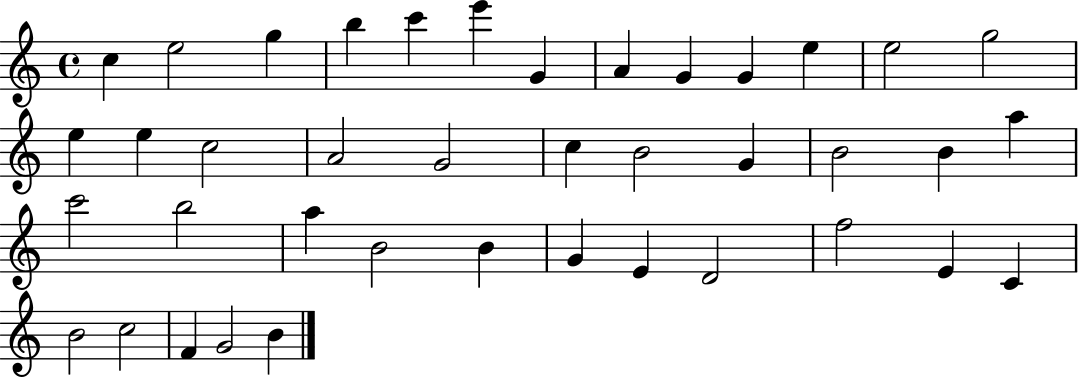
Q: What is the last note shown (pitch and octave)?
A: B4